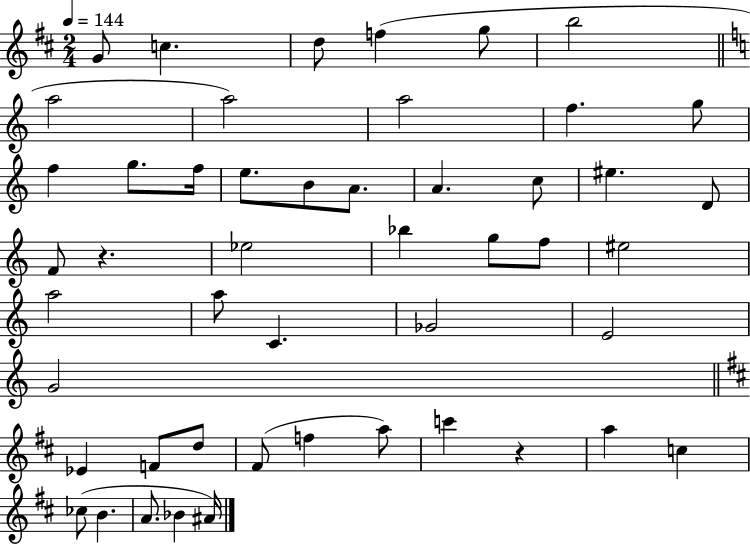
G4/e C5/q. D5/e F5/q G5/e B5/h A5/h A5/h A5/h F5/q. G5/e F5/q G5/e. F5/s E5/e. B4/e A4/e. A4/q. C5/e E#5/q. D4/e F4/e R/q. Eb5/h Bb5/q G5/e F5/e E#5/h A5/h A5/e C4/q. Gb4/h E4/h G4/h Eb4/q F4/e D5/e F#4/e F5/q A5/e C6/q R/q A5/q C5/q Cb5/e B4/q. A4/e. Bb4/q A#4/s